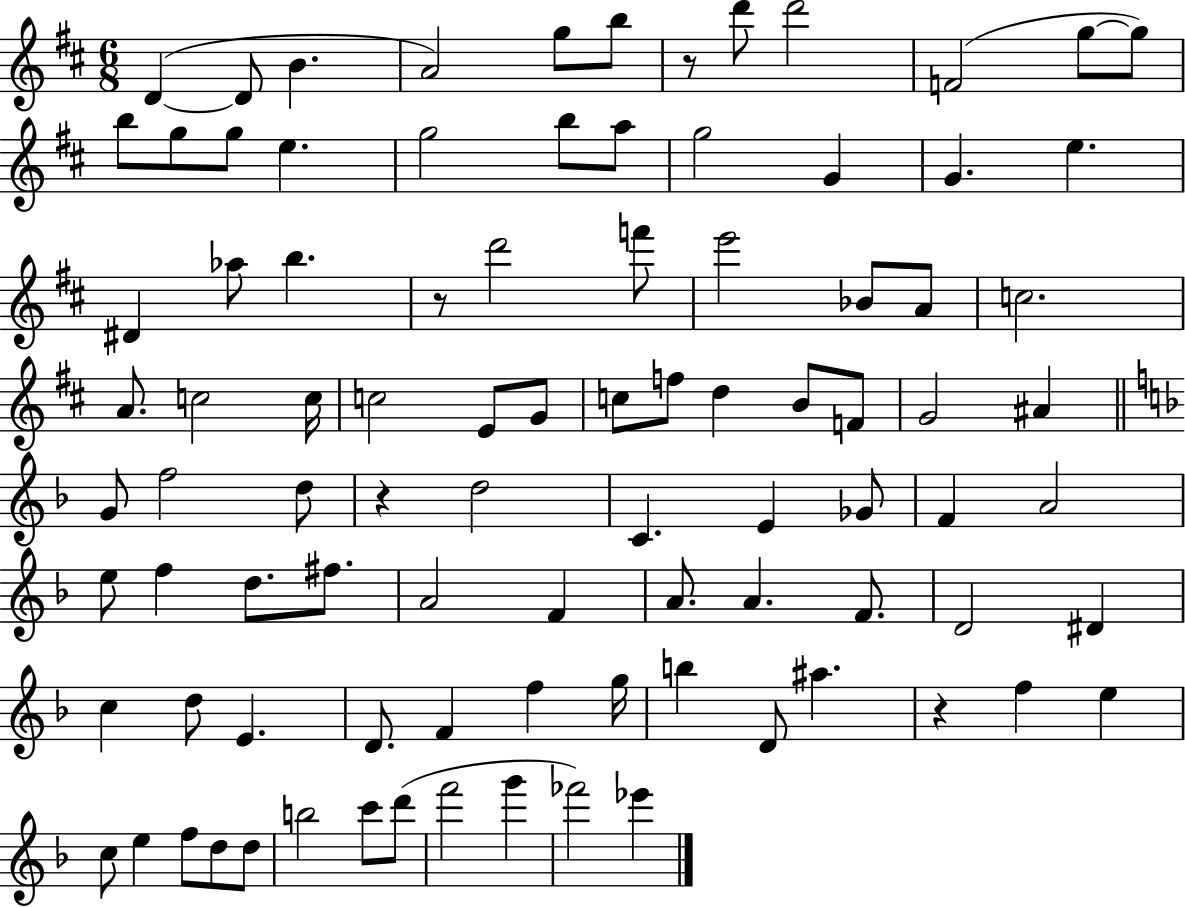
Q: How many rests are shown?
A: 4